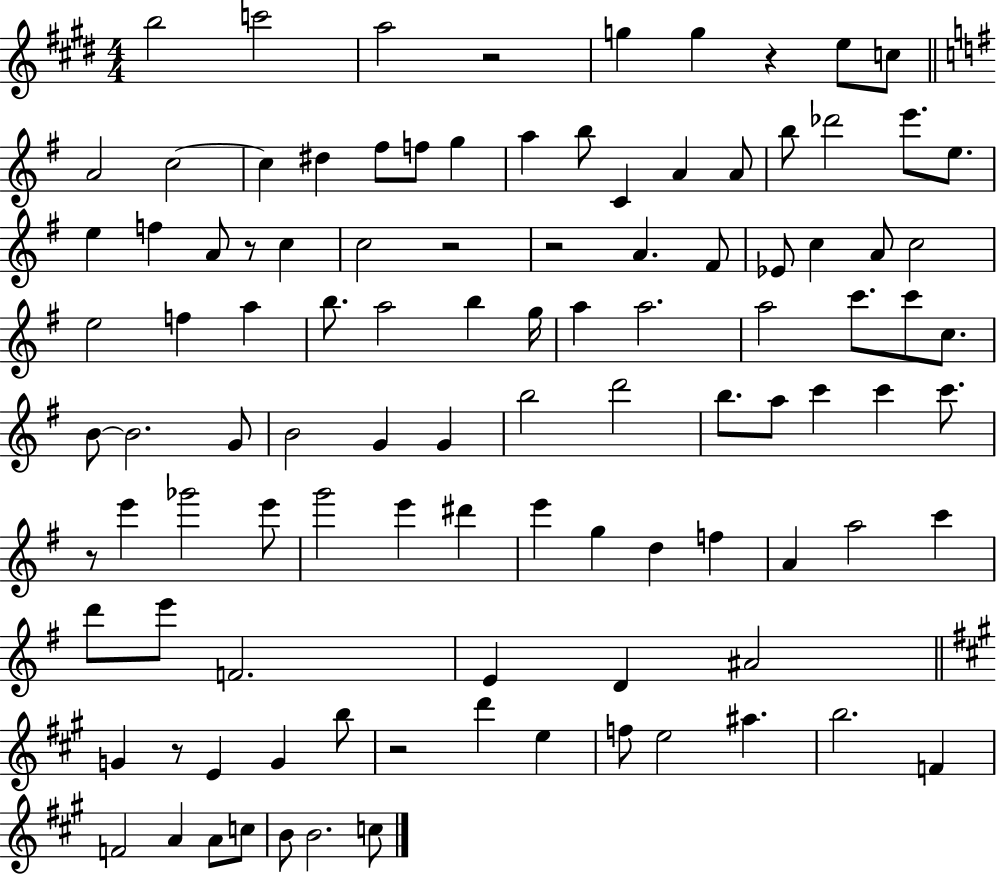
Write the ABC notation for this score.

X:1
T:
M:4/4
L:1/8
K:E
b4 =c'4 | a4 z4 | =g2 =g2 z2 e =c ||
K:G
A4 c4- | c2 ^d2 f =f g2 | a2 b C2 A2 A | b _d'4 e'3/2 e3/2 |
e2 =f2 A z c2 | c4 z4 | z4 A3 F | _E c2 A c4 |
e4 =f2 a2 | b3/2 a4 b2 g/2 | a2 a6 | a4 c'3/2 c' c3/2 |
B- B6 G | B4 G2 G2 | b4 d'4 | b3/2 a c'2 c'2 c'3/2 |
z e'2 _g'4 e' | g'4 e'2 ^d'2 | e'2 g2 d2 =f2 | A2 a4 c'2 |
d' e' =F6 | E2 D2 ^A4 ||
K:A
=G2 z E2 =G2 b | z4 d'2 e2 | =f e4 ^a3 | b6 =F2 |
=F4 A2 A =c | B B6 =c |]